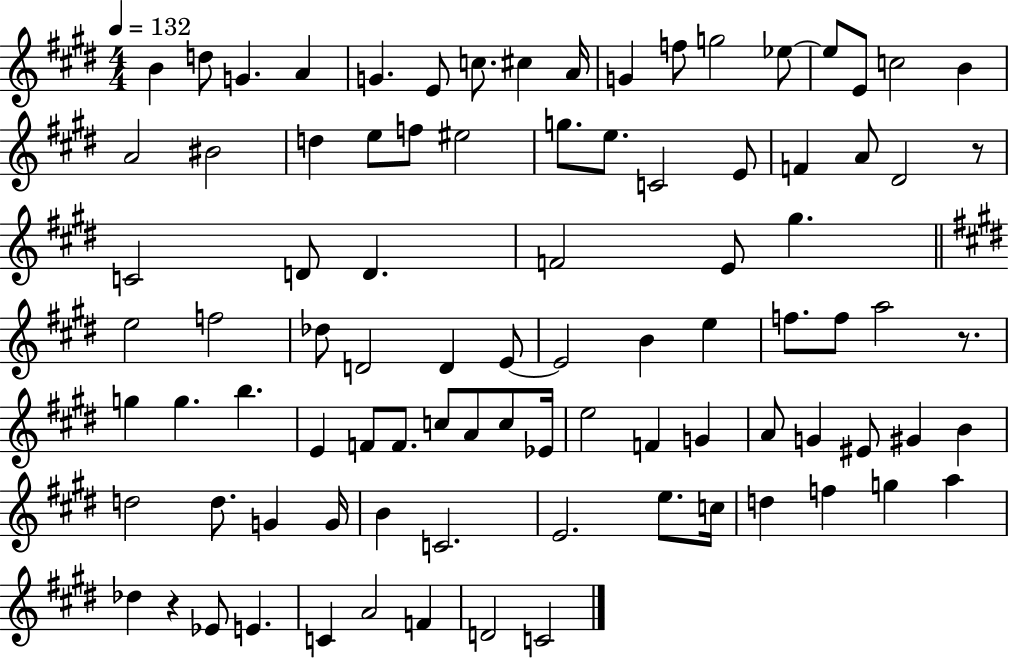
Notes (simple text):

B4/q D5/e G4/q. A4/q G4/q. E4/e C5/e. C#5/q A4/s G4/q F5/e G5/h Eb5/e Eb5/e E4/e C5/h B4/q A4/h B#4/h D5/q E5/e F5/e E#5/h G5/e. E5/e. C4/h E4/e F4/q A4/e D#4/h R/e C4/h D4/e D4/q. F4/h E4/e G#5/q. E5/h F5/h Db5/e D4/h D4/q E4/e E4/h B4/q E5/q F5/e. F5/e A5/h R/e. G5/q G5/q. B5/q. E4/q F4/e F4/e. C5/e A4/e C5/e Eb4/s E5/h F4/q G4/q A4/e G4/q E#4/e G#4/q B4/q D5/h D5/e. G4/q G4/s B4/q C4/h. E4/h. E5/e. C5/s D5/q F5/q G5/q A5/q Db5/q R/q Eb4/e E4/q. C4/q A4/h F4/q D4/h C4/h